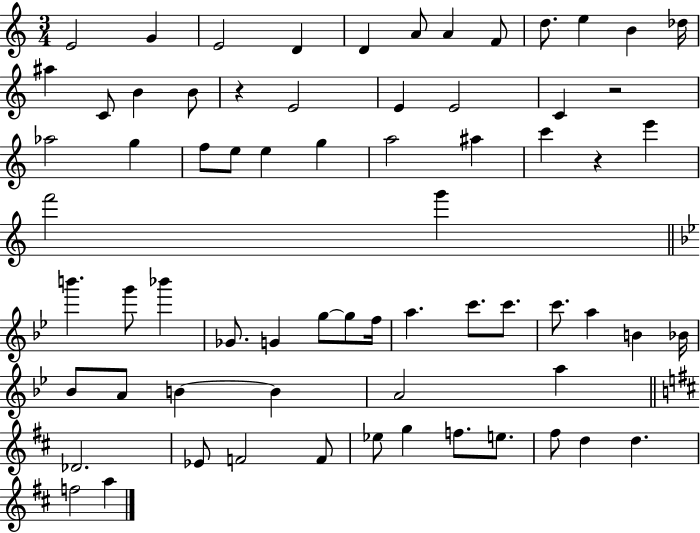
{
  \clef treble
  \numericTimeSignature
  \time 3/4
  \key c \major
  e'2 g'4 | e'2 d'4 | d'4 a'8 a'4 f'8 | d''8. e''4 b'4 des''16 | \break ais''4 c'8 b'4 b'8 | r4 e'2 | e'4 e'2 | c'4 r2 | \break aes''2 g''4 | f''8 e''8 e''4 g''4 | a''2 ais''4 | c'''4 r4 e'''4 | \break f'''2 g'''4 | \bar "||" \break \key g \minor b'''4. g'''8 bes'''4 | ges'8. g'4 g''8~ g''8 f''16 | a''4. c'''8. c'''8. | c'''8. a''4 b'4 bes'16 | \break bes'8 a'8 b'4~ b'4 | a'2 a''4 | \bar "||" \break \key d \major des'2. | ees'8 f'2 f'8 | ees''8 g''4 f''8. e''8. | fis''8 d''4 d''4. | \break f''2 a''4 | \bar "|."
}